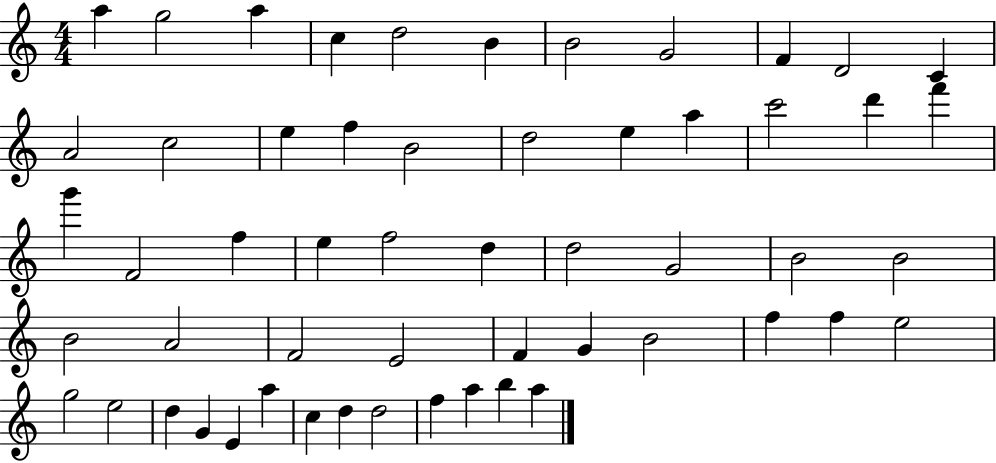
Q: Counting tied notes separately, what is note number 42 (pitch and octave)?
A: E5